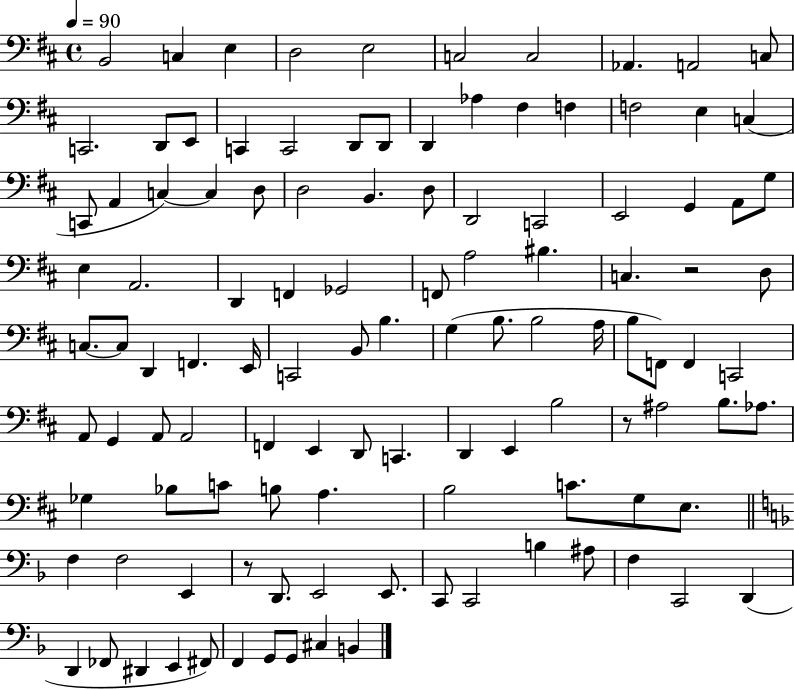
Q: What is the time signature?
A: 4/4